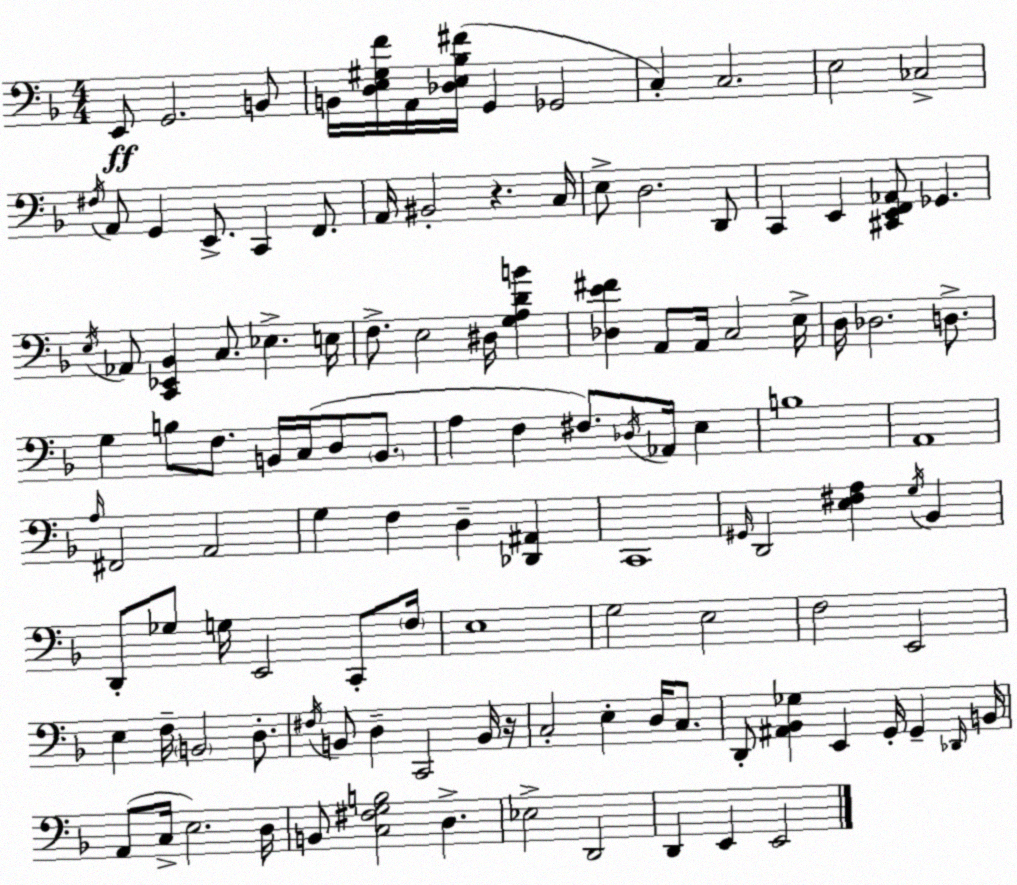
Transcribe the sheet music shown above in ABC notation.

X:1
T:
M:4/4
L:1/8
K:Dm clef=bass
!ff!E,, G,,6 =B,, | =B,,/2 [D,E,^G,F]/2 A,,/2 ([_D,E,_B,^F]/2 =G,,2 _G,,4 | .C,2) C,6 | E,4 !accent!_C,4 |
{/^F,/2} A,, G,,2 !accent!E,,3/2 C,,2 =F,,3/2 | A,,/2 .^B,,4 z3 C,/2 | !accent!E, D,6 D,, | C,,2 E,,2 [^C,,E,,F,,_A,,] _G,,3 |
{/E,/2} _A,, [C,,_E,,B,,]2 C,3/2 !accent!_E,3 =E,/2 | !accent!F,3/2 E,4 ^D,/2 [G,A,=D=B]2 | [_D,E^F]2 A,, A,,/2 C,4 !accent!E,/2 | D,/2 _D,6 !accent!=D,3/2 |
G,2 =B, F,3/2 =B,,/2 (C,/2 D, =B,,3/2 | A,2 F,2 ^F,3/2) {/_D,/2} _A,,/2 E,2 | =B,8 | A,,8 |
{A,/2} ^F,,4 A,,4 | G,2 F,2 !tenuto!D,2 [_D,,^A,,]2 | C,,8 | {^G,,/2} D,,4 [E,^F,A,]2 {/=G,/2} B,,2 |
.D,, _G, =G,/2 E,,4 .C,, F,/2 | E,8 | G,4 E,4 | F,4 E,,4 |
E,2 !tenuto!F,/2 =B,,4 .D,3/2 | {/^F,/2} =B,, !tenuto!D,2 C,,4 =B,,/2 z/2 | .C,4 .E,2 D,/2 C,3/2 | .D,, [^A,,B,,_G,]2 E,,2 .=G,,/2 !tenuto!=G,,2 {_D,,/2} =B,,/2 |
(A,, !accent!C,/2 E,6) D,/2 | =B,, [C,^F,G,=B,]4 !accent!D,3 | !accent!_E,4 D,,4 | D,,2 E,,2 E,,4 |]